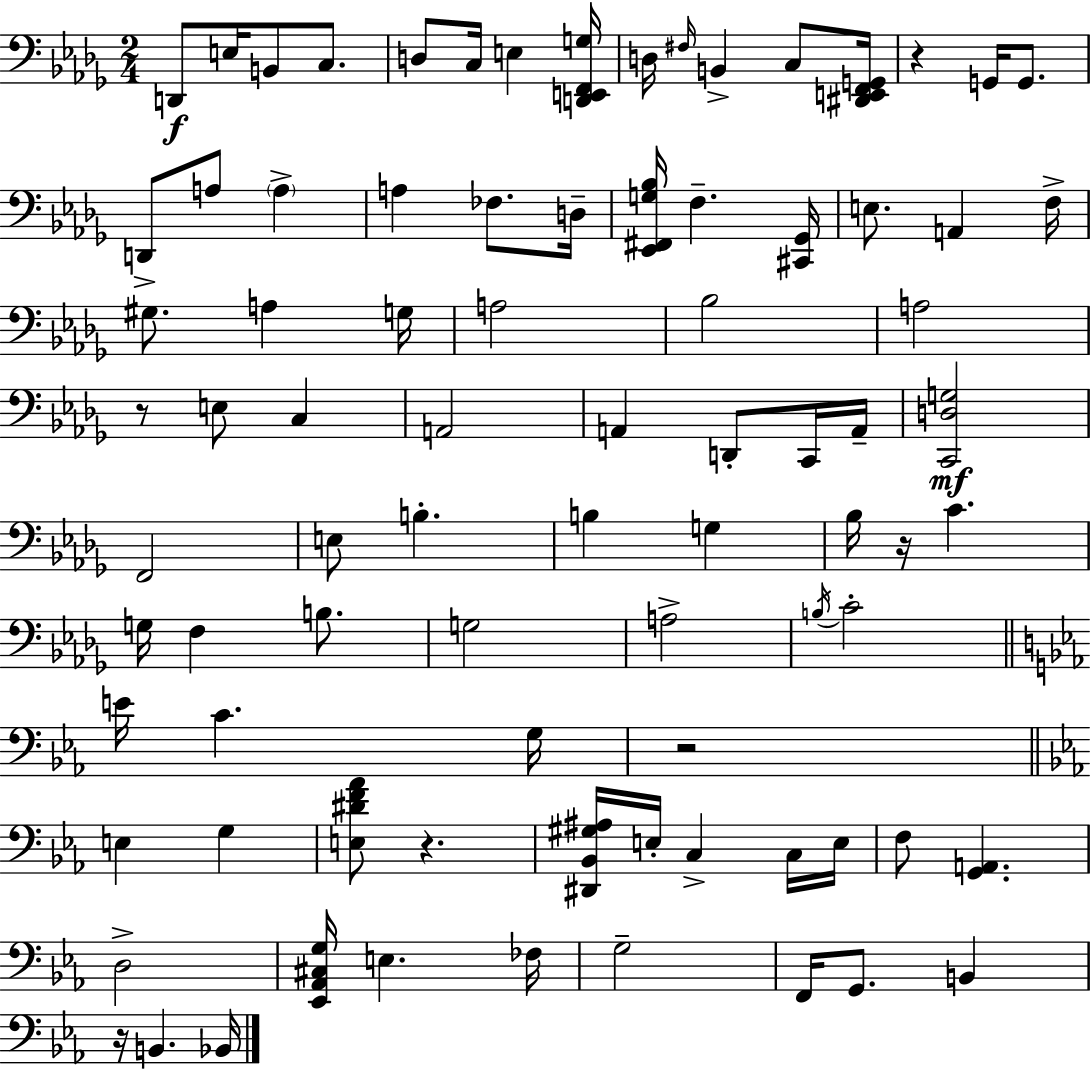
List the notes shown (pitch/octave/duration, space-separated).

D2/e E3/s B2/e C3/e. D3/e C3/s E3/q [D2,E2,F2,G3]/s D3/s {F#3/s} B2/q C3/e [D#2,E2,F2,G2]/s R/q G2/s G2/e. D2/e A3/e A3/q A3/q Fb3/e. D3/s [Eb2,F#2,G3,Bb3]/s F3/q. [C#2,Gb2]/s E3/e. A2/q F3/s G#3/e. A3/q G3/s A3/h Bb3/h A3/h R/e E3/e C3/q A2/h A2/q D2/e C2/s A2/s [C2,D3,G3]/h F2/h E3/e B3/q. B3/q G3/q Bb3/s R/s C4/q. G3/s F3/q B3/e. G3/h A3/h {B3/s} C4/h E4/s C4/q. G3/s R/h E3/q G3/q [E3,D#4,F4,Ab4]/e R/q. [D#2,Bb2,G#3,A#3]/s E3/s C3/q C3/s E3/s F3/e [G2,A2]/q. D3/h [Eb2,Ab2,C#3,G3]/s E3/q. Fb3/s G3/h F2/s G2/e. B2/q R/s B2/q. Bb2/s